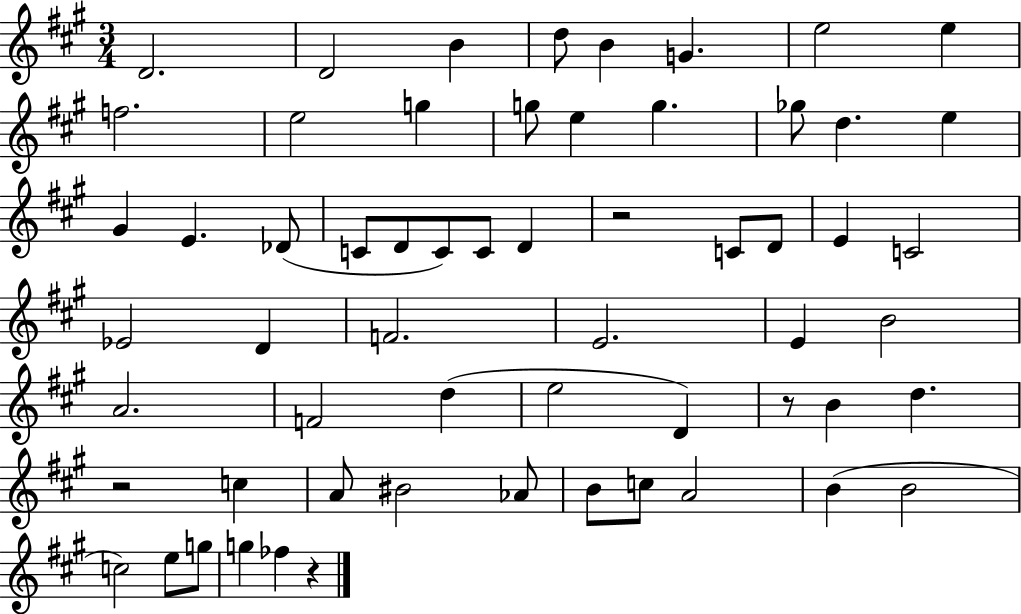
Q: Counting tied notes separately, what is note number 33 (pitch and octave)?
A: E4